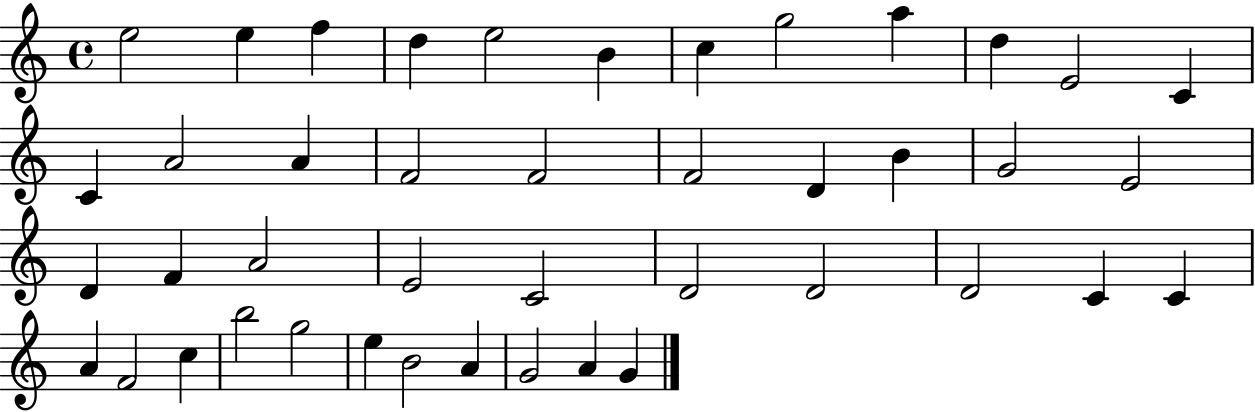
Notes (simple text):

E5/h E5/q F5/q D5/q E5/h B4/q C5/q G5/h A5/q D5/q E4/h C4/q C4/q A4/h A4/q F4/h F4/h F4/h D4/q B4/q G4/h E4/h D4/q F4/q A4/h E4/h C4/h D4/h D4/h D4/h C4/q C4/q A4/q F4/h C5/q B5/h G5/h E5/q B4/h A4/q G4/h A4/q G4/q